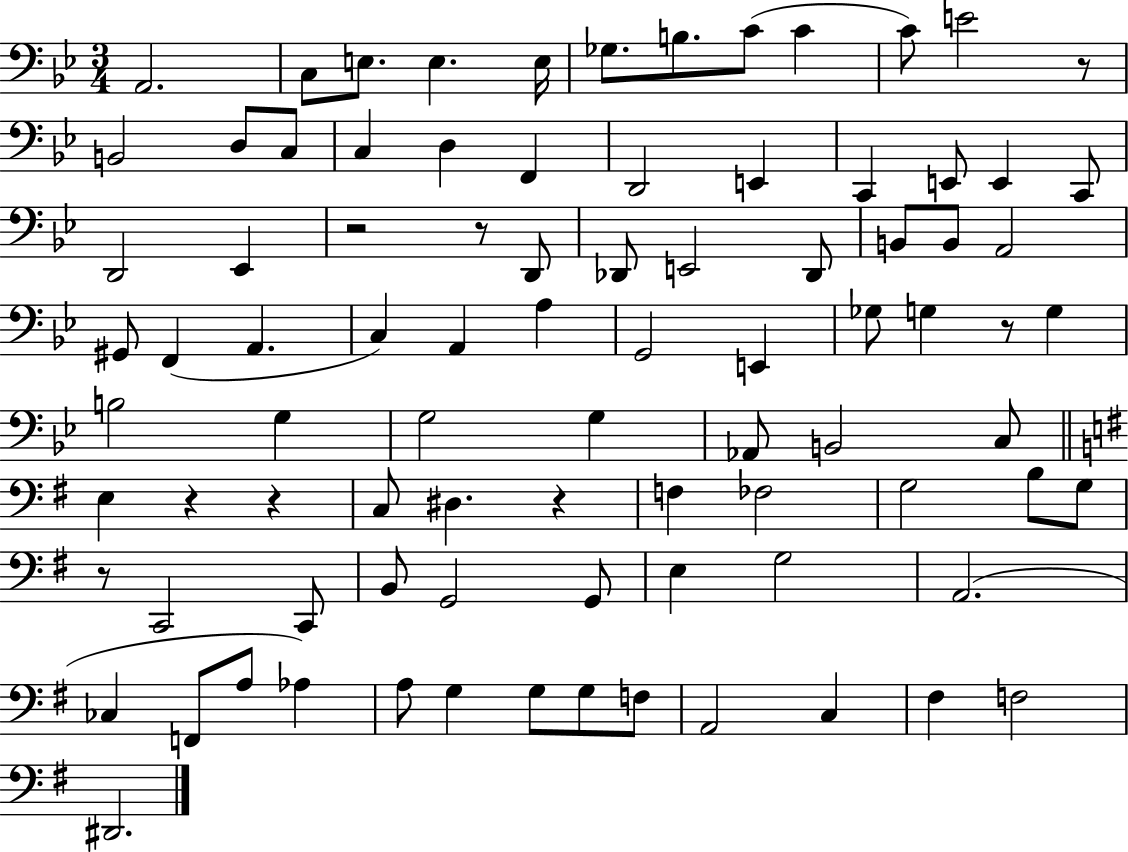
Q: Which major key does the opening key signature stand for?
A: Bb major